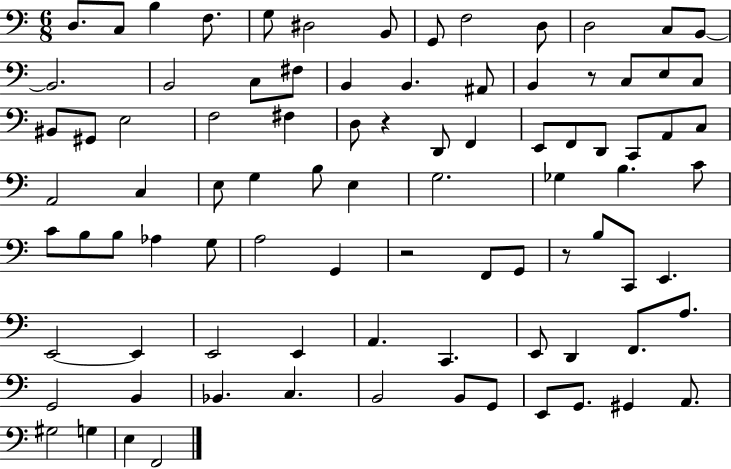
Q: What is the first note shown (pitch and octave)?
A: D3